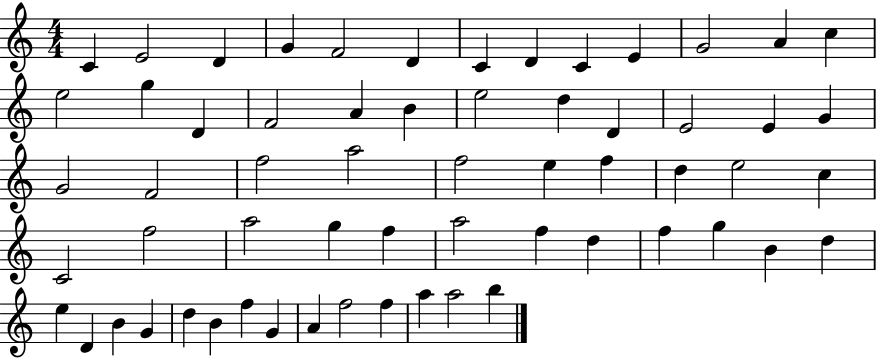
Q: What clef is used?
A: treble